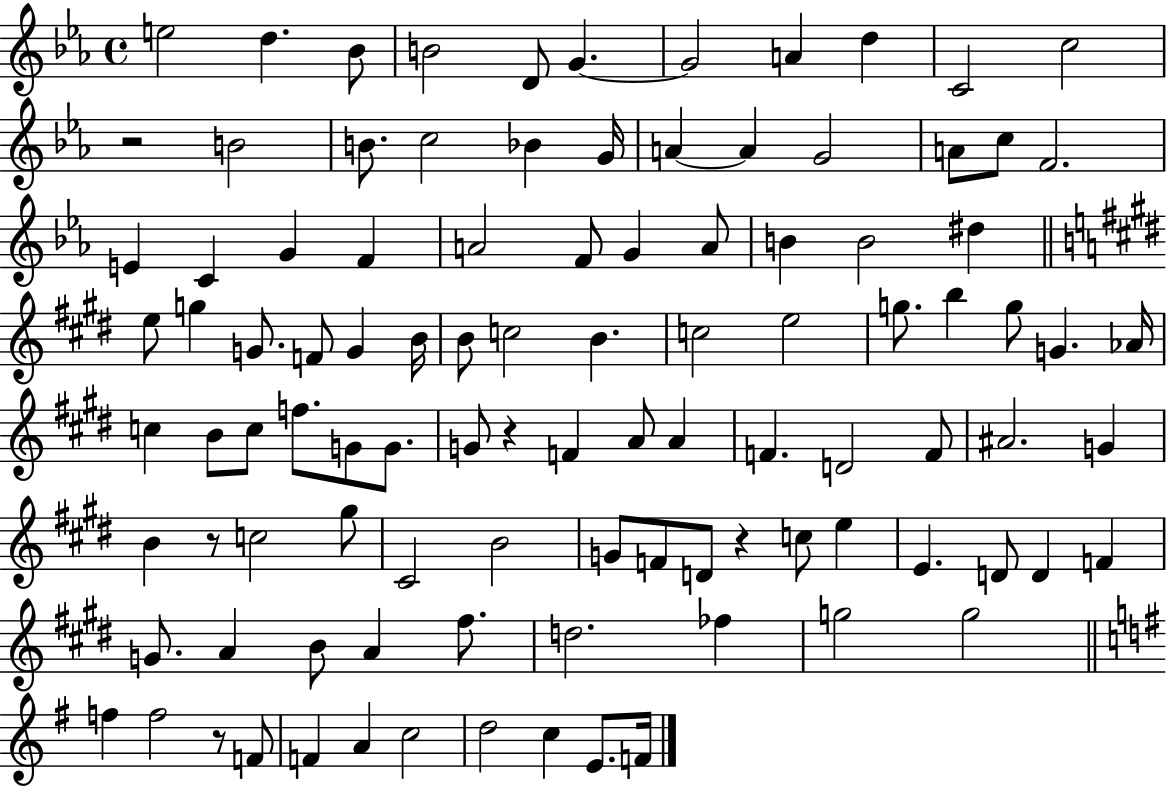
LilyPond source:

{
  \clef treble
  \time 4/4
  \defaultTimeSignature
  \key ees \major
  e''2 d''4. bes'8 | b'2 d'8 g'4.~ | g'2 a'4 d''4 | c'2 c''2 | \break r2 b'2 | b'8. c''2 bes'4 g'16 | a'4~ a'4 g'2 | a'8 c''8 f'2. | \break e'4 c'4 g'4 f'4 | a'2 f'8 g'4 a'8 | b'4 b'2 dis''4 | \bar "||" \break \key e \major e''8 g''4 g'8. f'8 g'4 b'16 | b'8 c''2 b'4. | c''2 e''2 | g''8. b''4 g''8 g'4. aes'16 | \break c''4 b'8 c''8 f''8. g'8 g'8. | g'8 r4 f'4 a'8 a'4 | f'4. d'2 f'8 | ais'2. g'4 | \break b'4 r8 c''2 gis''8 | cis'2 b'2 | g'8 f'8 d'8 r4 c''8 e''4 | e'4. d'8 d'4 f'4 | \break g'8. a'4 b'8 a'4 fis''8. | d''2. fes''4 | g''2 g''2 | \bar "||" \break \key g \major f''4 f''2 r8 f'8 | f'4 a'4 c''2 | d''2 c''4 e'8. f'16 | \bar "|."
}